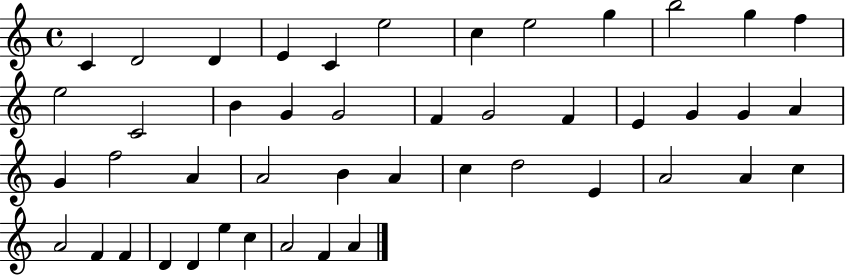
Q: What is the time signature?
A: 4/4